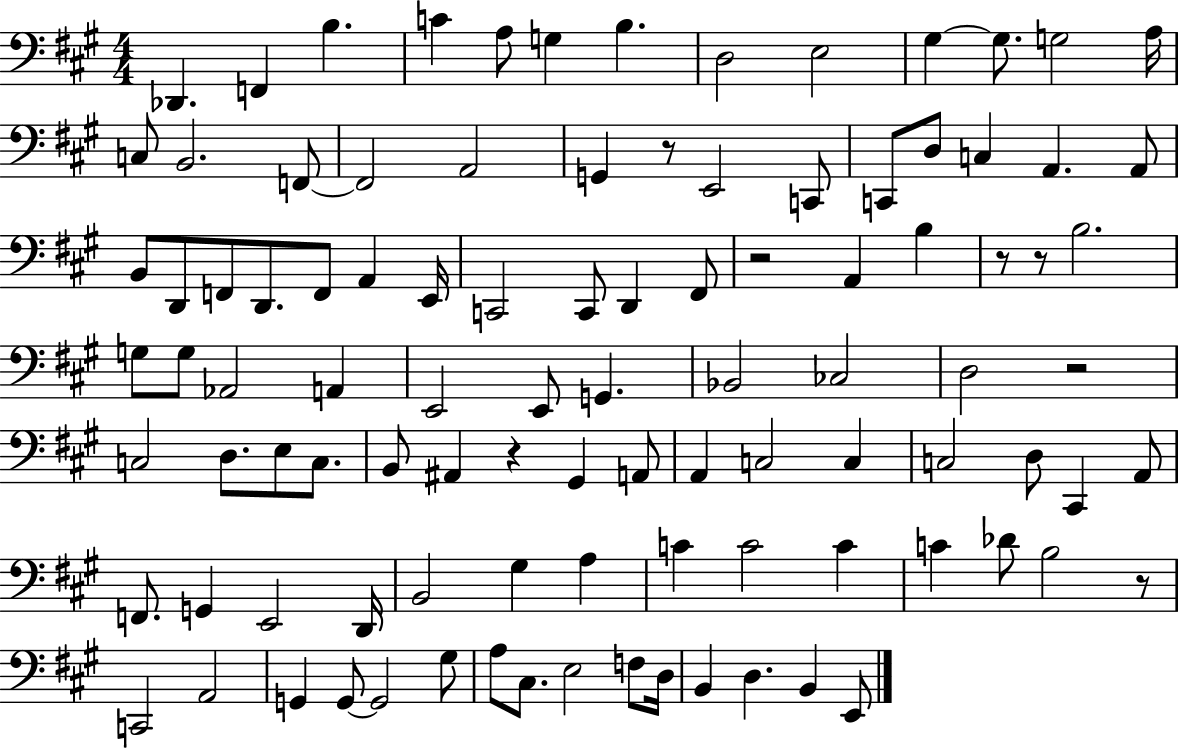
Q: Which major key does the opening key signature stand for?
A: A major